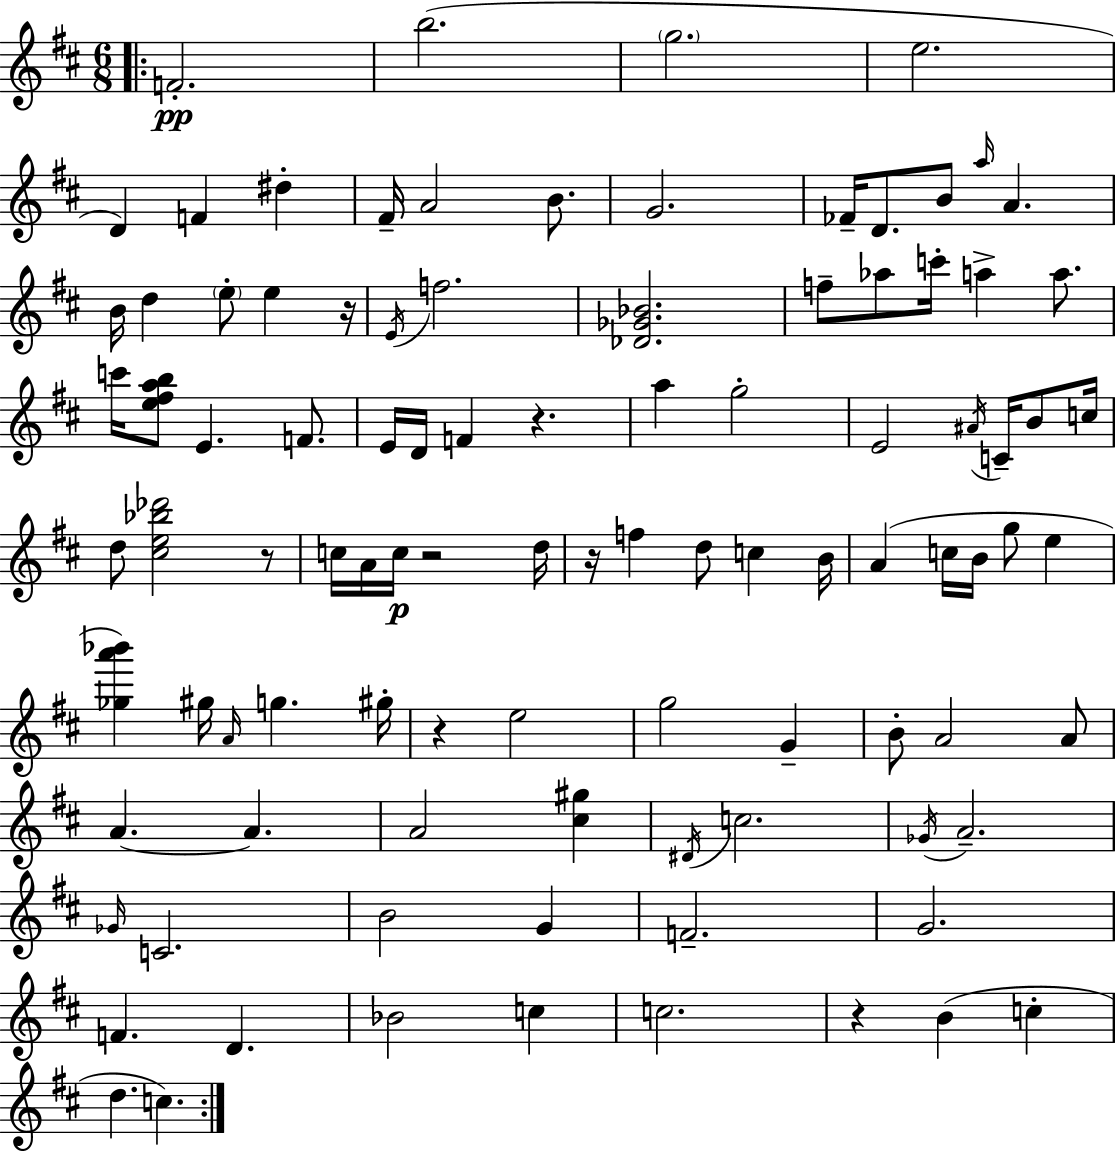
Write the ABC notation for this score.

X:1
T:
M:6/8
L:1/8
K:D
|: !pp!.=F6 | (b6 | g6 | e6 |
D2) =F2 .^d2 | !tenuto!F/2 A4 B3/2 | G6 | !tenuto!_F/2 D3/2 B {a/2} A3 |
B/2 d2 .e e2 z/2 | {/E/2} =f6 | [_D_G_B]6 | !tenuto!=f _a .=c'/2 !accent!=a2 =a3/2 |
=c'/2 [efab] E3 =F3/2 | E/2 D/2 =F2 z3 | a2 .g4 | E4 {/^A/2} !tenuto!=C/2 B =c/2 |
d [ce_b_d']4 z | =c/2 A/2 !p!=c/2 z4 d/2 | z/2 =f2 d =c2 B/2 | (A2 =c/2 B/2 g e2 |
[_ga'_b']2) ^g/2 {A/2} =g3 .^g/2 | z2 e4 | g4 !tenuto!G2 | .B A4 A |
A3- A3 | A4 [c^g]2 | {/^D/2} =c6 | {/_G/2} !tenuto!A6 |
{_G/2} =C6 | B4 G2 | !tenuto!=F6 | G6 |
=F3 D3 | _B4 =c2 | =c6 | z2 (B2 .=c2 |
d3 =c3) :|